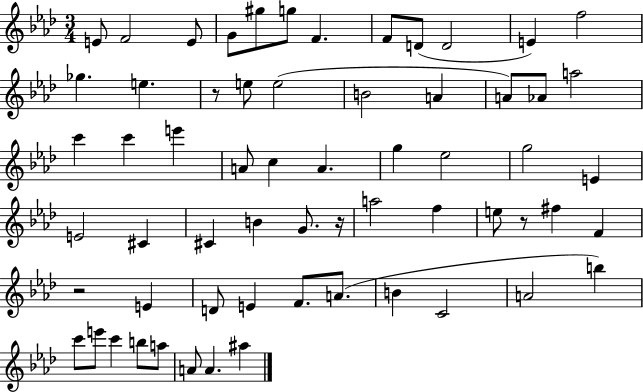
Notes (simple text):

E4/e F4/h E4/e G4/e G#5/e G5/e F4/q. F4/e D4/e D4/h E4/q F5/h Gb5/q. E5/q. R/e E5/e E5/h B4/h A4/q A4/e Ab4/e A5/h C6/q C6/q E6/q A4/e C5/q A4/q. G5/q Eb5/h G5/h E4/q E4/h C#4/q C#4/q B4/q G4/e. R/s A5/h F5/q E5/e R/e F#5/q F4/q R/h E4/q D4/e E4/q F4/e. A4/e. B4/q C4/h A4/h B5/q C6/e E6/e C6/q B5/e A5/e A4/e A4/q. A#5/q